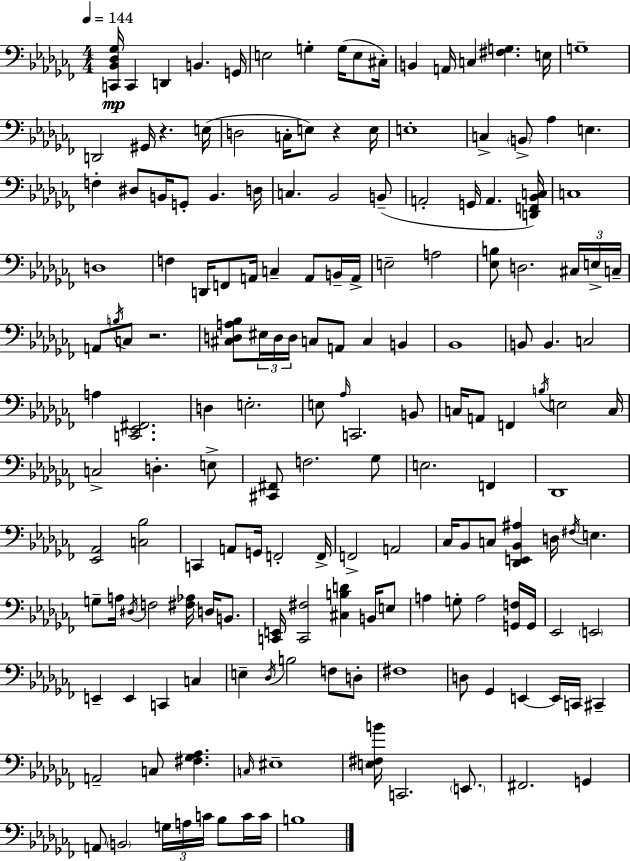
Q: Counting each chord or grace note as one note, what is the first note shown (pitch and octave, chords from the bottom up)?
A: [C2,Bb2,Db3,Gb3]